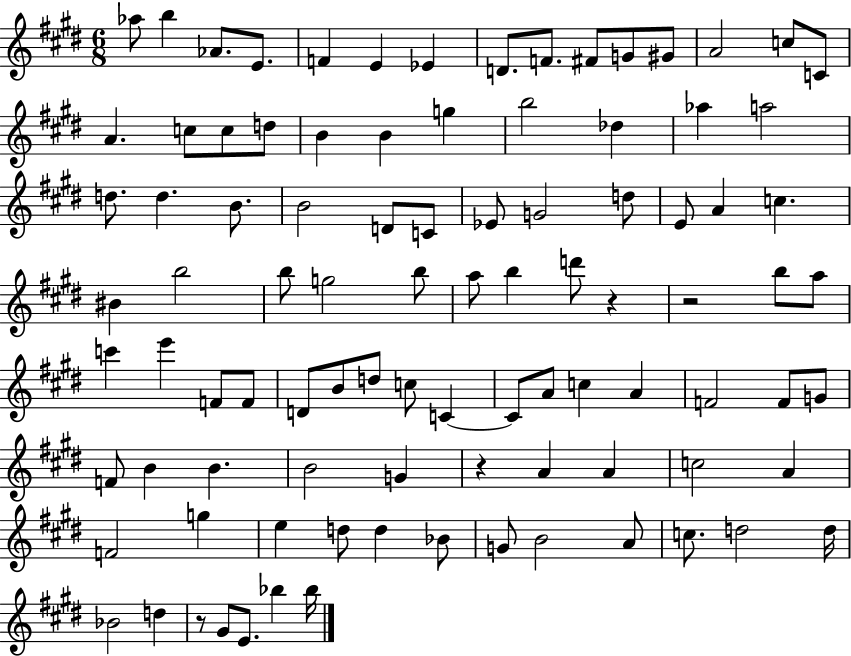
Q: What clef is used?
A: treble